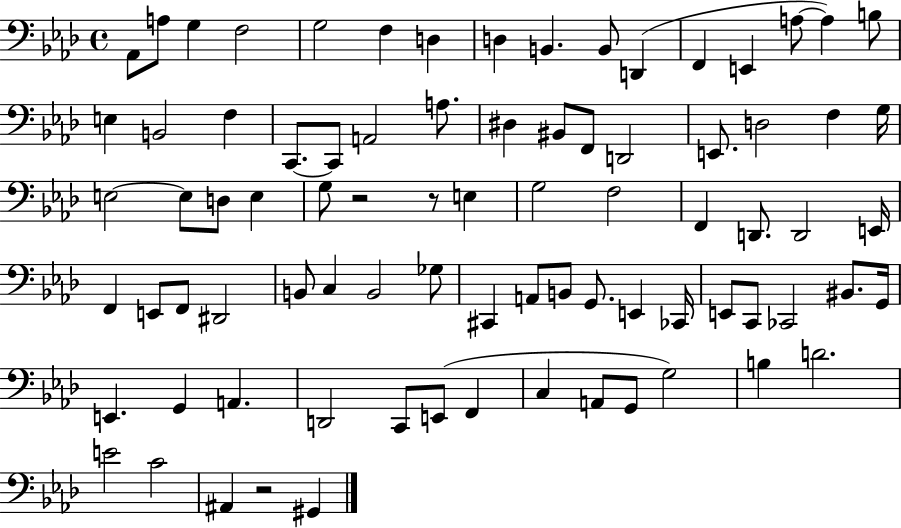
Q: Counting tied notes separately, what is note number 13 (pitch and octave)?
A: E2